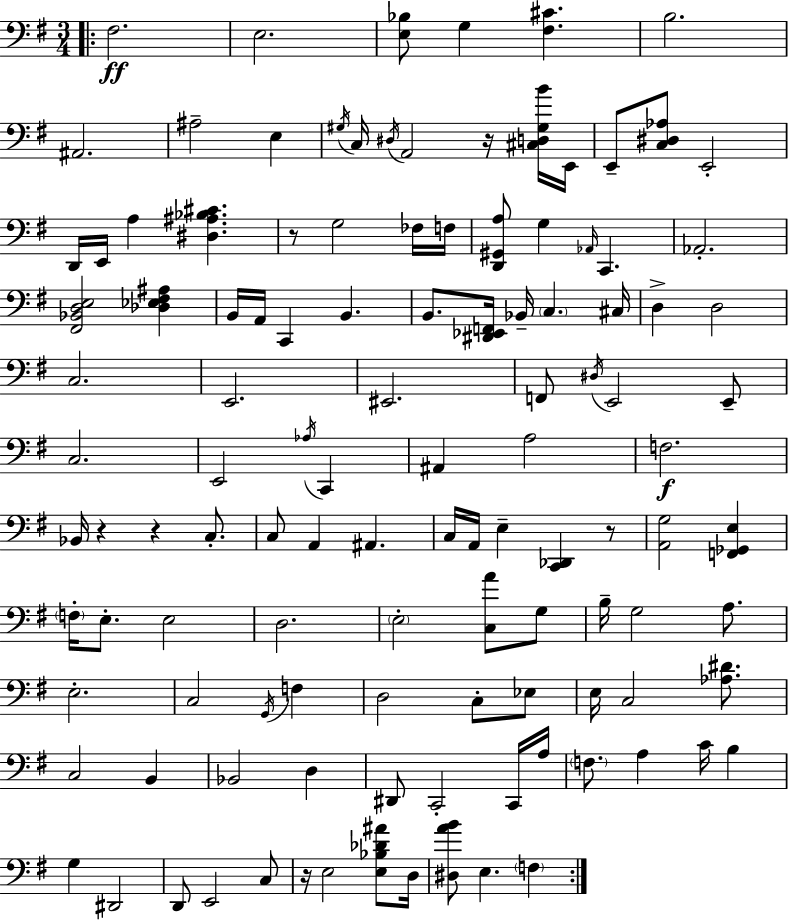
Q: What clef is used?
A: bass